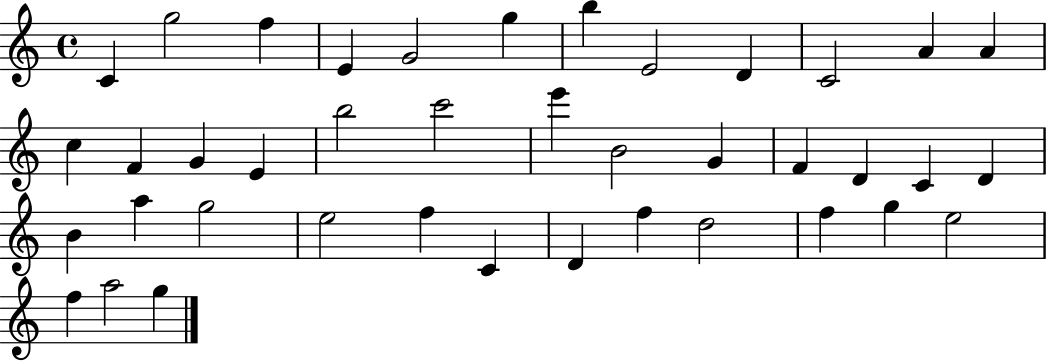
C4/q G5/h F5/q E4/q G4/h G5/q B5/q E4/h D4/q C4/h A4/q A4/q C5/q F4/q G4/q E4/q B5/h C6/h E6/q B4/h G4/q F4/q D4/q C4/q D4/q B4/q A5/q G5/h E5/h F5/q C4/q D4/q F5/q D5/h F5/q G5/q E5/h F5/q A5/h G5/q